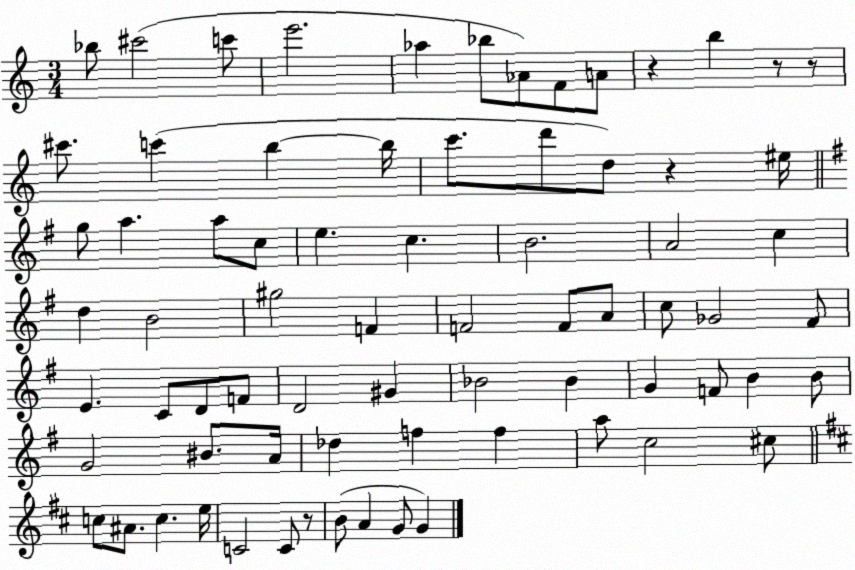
X:1
T:
M:3/4
L:1/8
K:C
_b (^c'4 =c' | e'6 | _a2 _b _A) F =A | z2 b2 z z |
^c'3/2 (=c'2 b2- b/2 | c'3/2 d' d) z2 ^e/2 ||
K:G
g a3 a c | e3 c3 | B6 | A4 c2 |
d2 B4 | ^g4 =F2 | =F4 =F A | c _G4 F |
E3 C D =F | D4 ^G2 | _B4 _B2 | G2 =F B2 B |
G4 ^B3/2 A/2 | _d2 =f2 =f2 | a c4 ^c ||
K:Bm
=c ^A3/2 =c3 e/2 | =C4 =C z | (B A2 G G2) |]